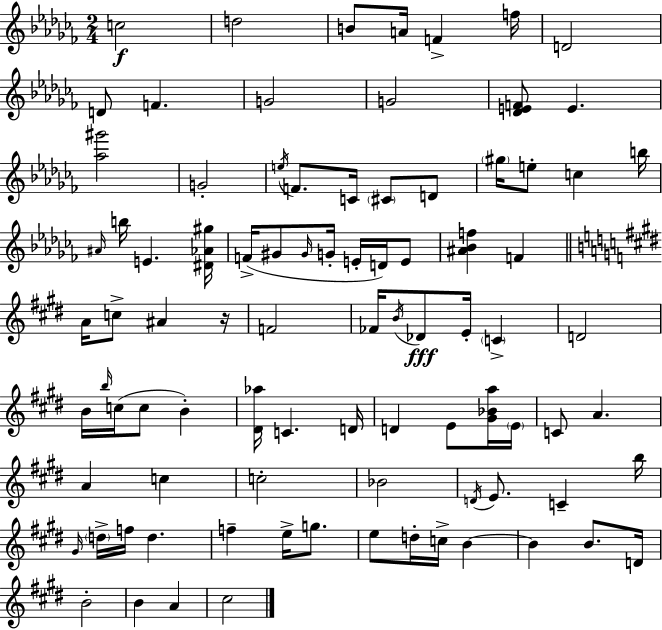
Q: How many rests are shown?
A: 1